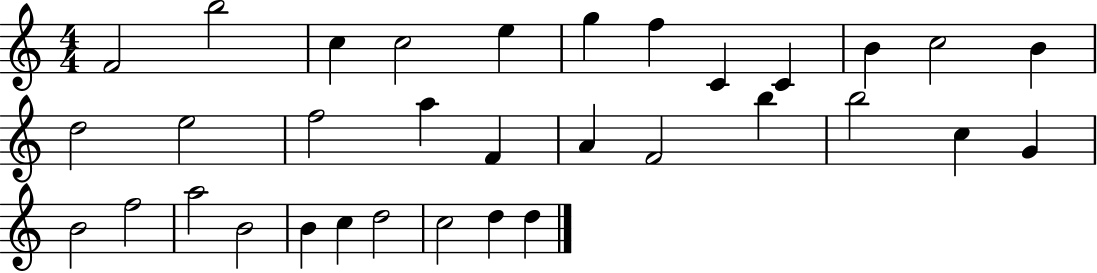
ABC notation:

X:1
T:
M:4/4
L:1/8
K:C
F4 b4 | c2 c4 e2 | g2 f2 C2 C2 | B2 c4 B2 |
d4 e4 | f4 a2 F2 | A2 F4 b2 | b4 c2 G2 |
B4 f4 | a4 B4 | B2 c2 d4 | c4 d2 d2 |]